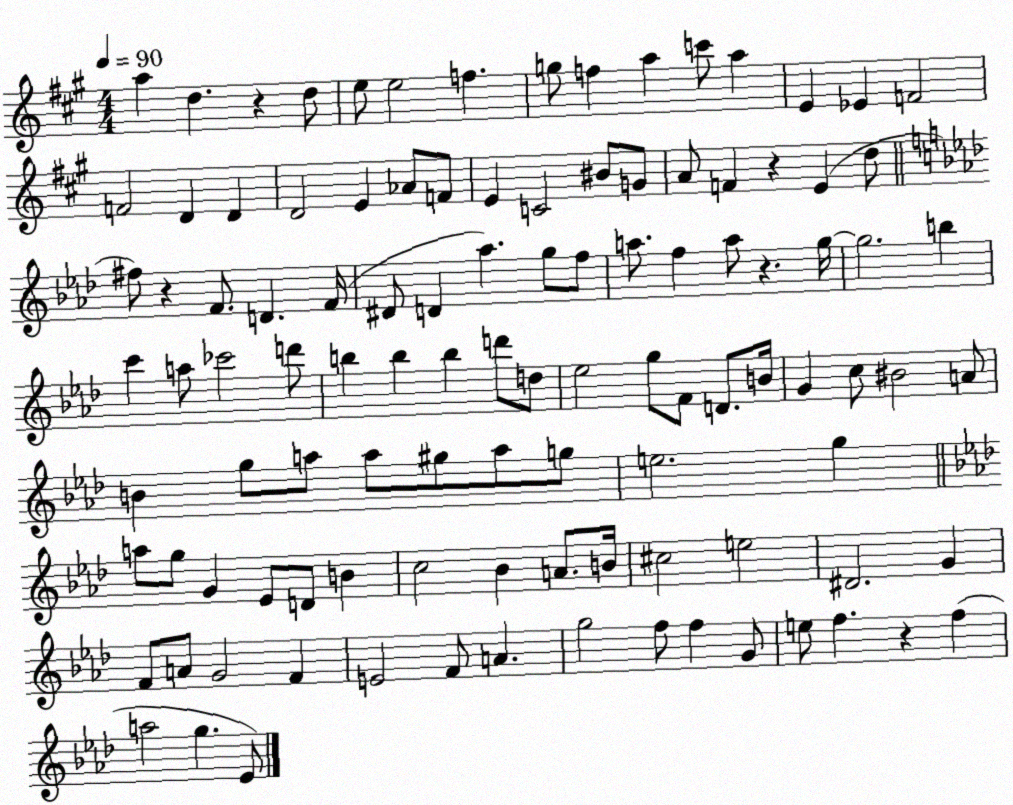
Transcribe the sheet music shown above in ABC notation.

X:1
T:
M:4/4
L:1/8
Q:1/4=90
K:A
a2 d3 z2 d | e e4 =f3 | =g =f2 a2 =c' a2 | E2 _E2 =F4 |
=F4 D2 D2 | D4 E2 _A =F | E2 =C4 ^B =G | A =F2 z2 (E2 d ||
K:Ab
^f) z2 =F3/2 =D3 (=F/2 | ^D =D2 a3) g f | =a3/2 f2 =a z3 g/2- | g6 =b2 |
c'2 =a _c'4 =d' | =b2 =b2 =b2 =d' =d | e4 g F =D3/2 =B/2 | G2 c ^B4 =A |
=B2 g =a =a ^g =a =g | =e6 g2 ||
K:Ab
=a g G2 E =D =B2 | c4 B2 =A3/2 =B/2 | ^c4 =e4 | ^D6 G2 |
F =A G4 F2 | =E4 F =A3 | g4 f f2 G | =e f3 z2 (f2 |
=a4 g3 E) |]